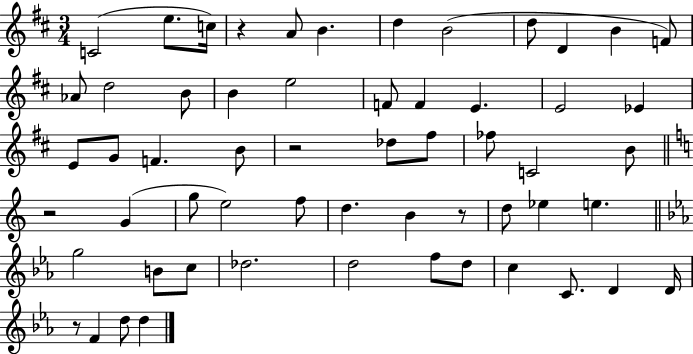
C4/h E5/e. C5/s R/q A4/e B4/q. D5/q B4/h D5/e D4/q B4/q F4/e Ab4/e D5/h B4/e B4/q E5/h F4/e F4/q E4/q. E4/h Eb4/q E4/e G4/e F4/q. B4/e R/h Db5/e F#5/e Fb5/e C4/h B4/e R/h G4/q G5/e E5/h F5/e D5/q. B4/q R/e D5/e Eb5/q E5/q. G5/h B4/e C5/e Db5/h. D5/h F5/e D5/e C5/q C4/e. D4/q D4/s R/e F4/q D5/e D5/q